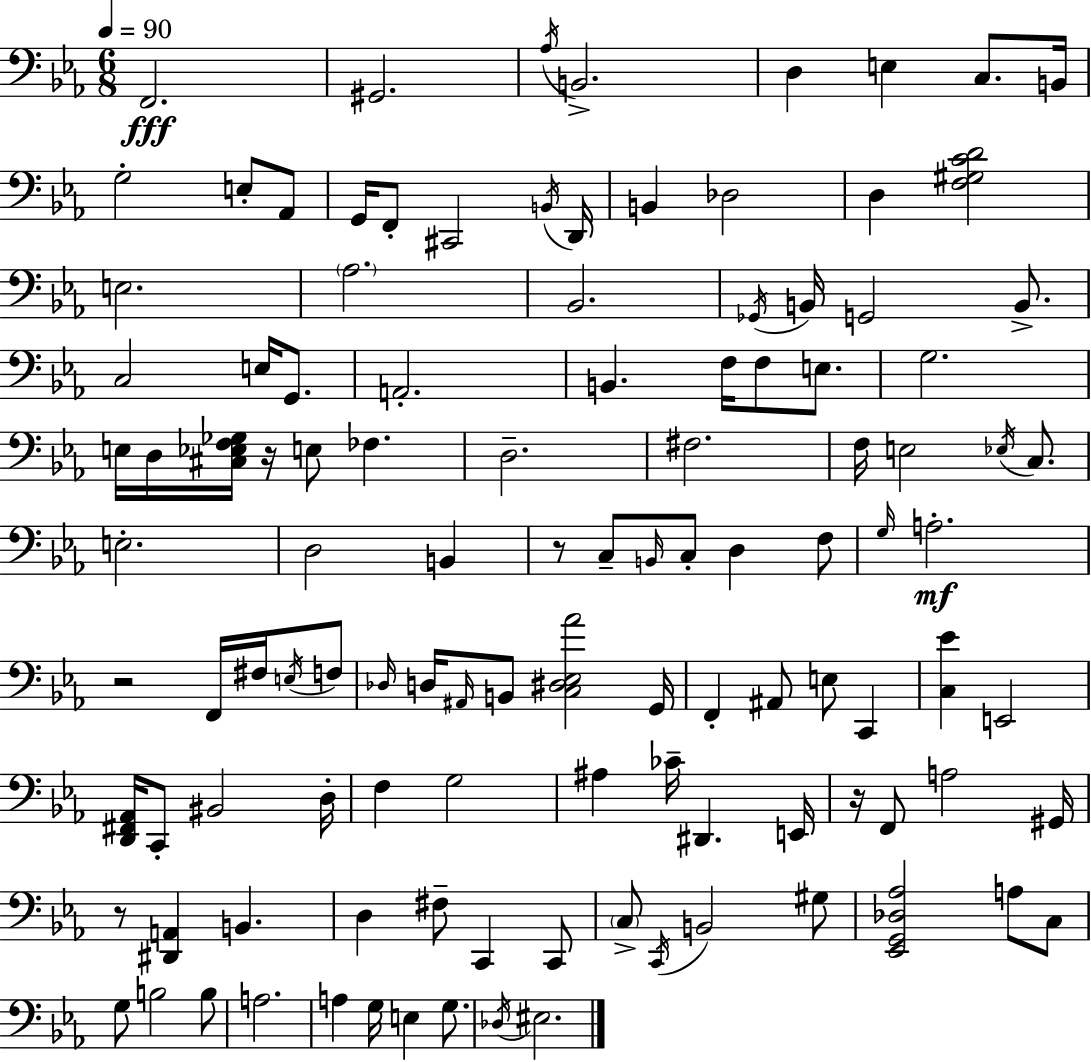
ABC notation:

X:1
T:
M:6/8
L:1/8
Q:1/4=90
K:Eb clef=bass
!fff!F,,6 | ^G,,6 | {/A,/2} !accent!=B,,6 | D,2 =E,2 C,3/2 =B,,/2 |
.G,4 .=E, A,, | G,,/2 .F,, ^C,,4 {/=B,,/2} D,,/2 | =B,,2 _D,4 | D,2 [F,^G,CD]4 |
=E,6 | A,6 | B,,6 | {/_G,,/2} =B,,/2 =G,,4 !accent!=B,,3/2 |
C,4 =E,/2 G,,3/2 | .=A,,6 | =B,,3 F,/2 F, =E,3/2 | G,6 |
=E,/2 D,/2 [^C,_E,F,_G,]/2 z/2 =E, _F,3 | !tenuto!D,6 | ^F,6 | F,/2 =E,4 {/_E,/2} C,3/2 |
.=E,6 | D,4 =B,,2 | z !tenuto!C, {=B,,/2} .C, D,2 F, | {G,/2} !mf!.=A,6 |
z4 F,,/2 ^F,/2 {/=E,/2} =F, | {_D,/2} =D,/2 {^A,,/2} =B,, [C,^D,E,_A]4 G,,/2 | .F,,2 ^A,, =E, C,,2 | [C,E]2 =E,,4 |
[D,,^F,,A,,]/2 .C,, ^B,,4 .D,/2 | F,2 G,4 | ^A,2 !tenuto!_C/2 ^D,,3 =E,,/2 | z/2 F,, =A,4 ^G,,/2 |
z [^D,,=A,,]2 =B,,3 | D,2 !tenuto!^F, C,,2 C,, | !accent!C, {/C,,/2} =B,,4 ^G, | [E,,G,,_D,A,]4 =A, C, |
G, =B,4 =B, | =A,6 | =A,2 G,/2 =E,2 G,3/2 | {/_D,/2} ^E,6 |]